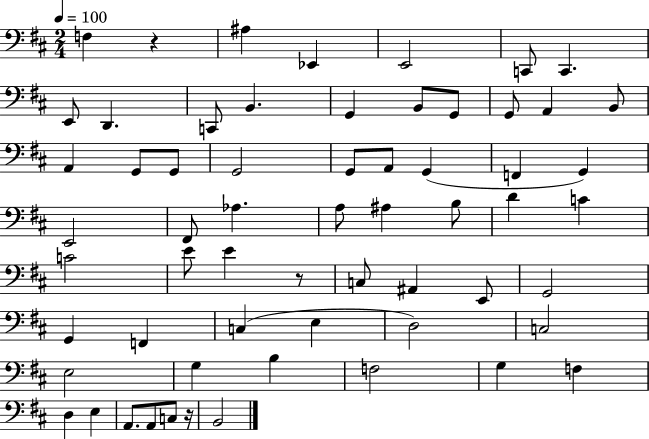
F3/q R/q A#3/q Eb2/q E2/h C2/e C2/q. E2/e D2/q. C2/e B2/q. G2/q B2/e G2/e G2/e A2/q B2/e A2/q G2/e G2/e G2/h G2/e A2/e G2/q F2/q G2/q E2/h F#2/e Ab3/q. A3/e A#3/q B3/e D4/q C4/q C4/h E4/e E4/q R/e C3/e A#2/q E2/e G2/h G2/q F2/q C3/q E3/q D3/h C3/h E3/h G3/q B3/q F3/h G3/q F3/q D3/q E3/q A2/e. A2/e C3/e R/s B2/h